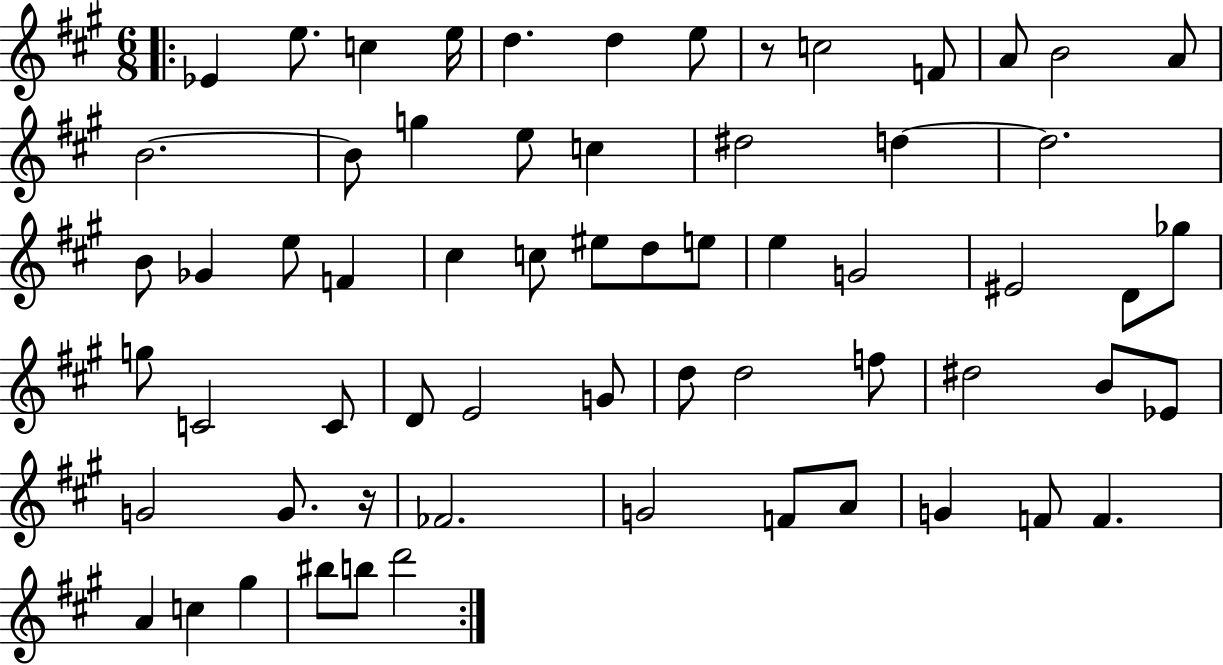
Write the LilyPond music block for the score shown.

{
  \clef treble
  \numericTimeSignature
  \time 6/8
  \key a \major
  \repeat volta 2 { \bar ".|:" ees'4 e''8. c''4 e''16 | d''4. d''4 e''8 | r8 c''2 f'8 | a'8 b'2 a'8 | \break b'2.~ | b'8 g''4 e''8 c''4 | dis''2 d''4~ | d''2. | \break b'8 ges'4 e''8 f'4 | cis''4 c''8 eis''8 d''8 e''8 | e''4 g'2 | eis'2 d'8 ges''8 | \break g''8 c'2 c'8 | d'8 e'2 g'8 | d''8 d''2 f''8 | dis''2 b'8 ees'8 | \break g'2 g'8. r16 | fes'2. | g'2 f'8 a'8 | g'4 f'8 f'4. | \break a'4 c''4 gis''4 | bis''8 b''8 d'''2 | }
}